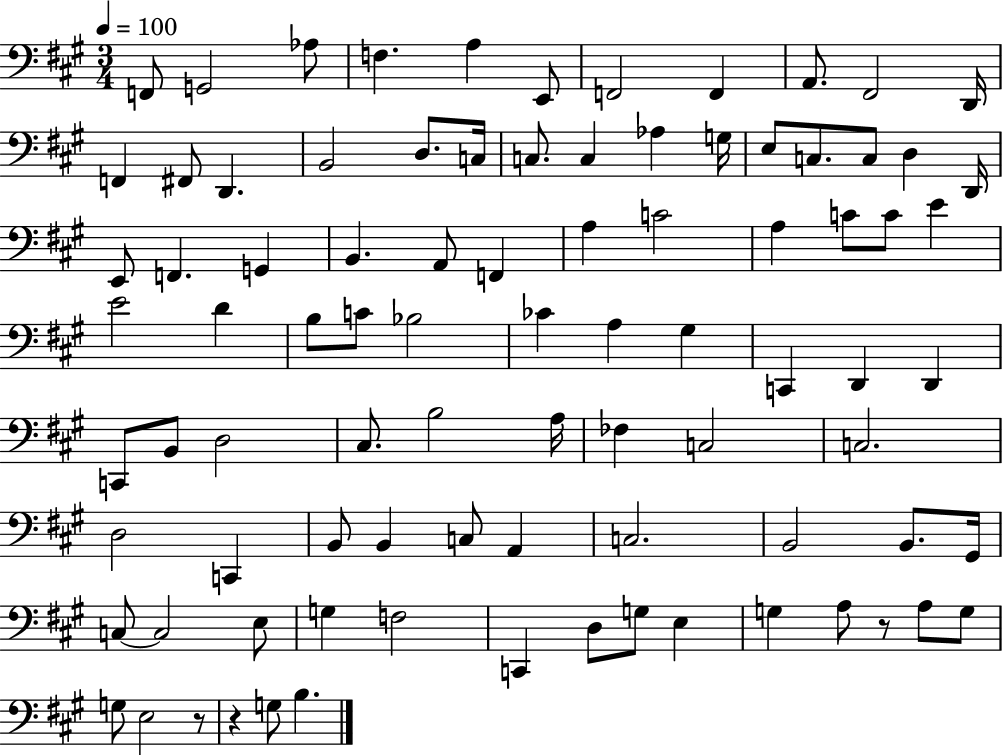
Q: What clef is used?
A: bass